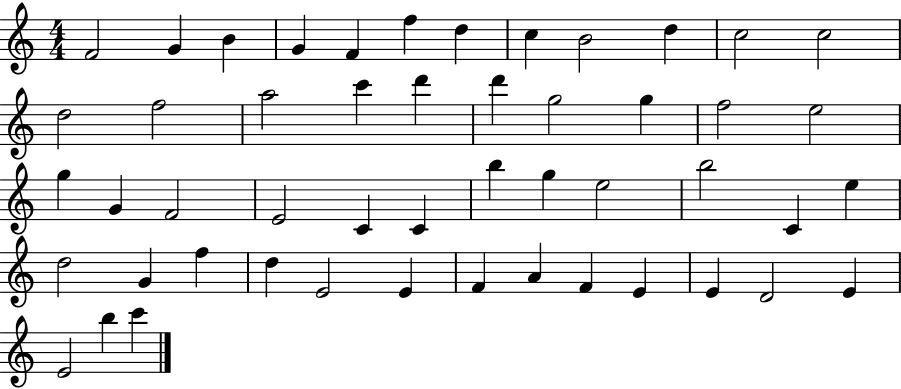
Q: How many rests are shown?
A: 0